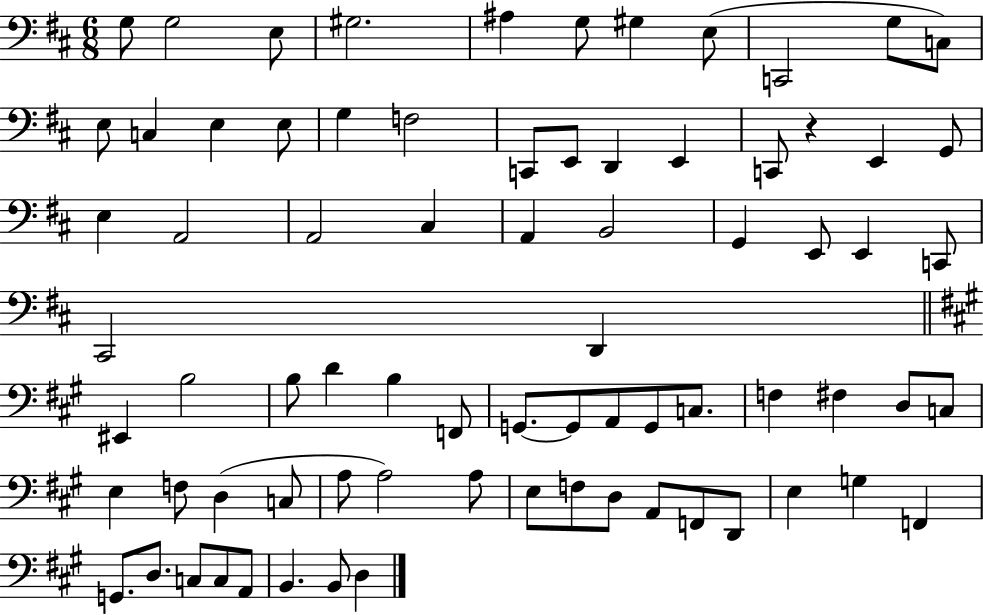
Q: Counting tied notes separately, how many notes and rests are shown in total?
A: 76